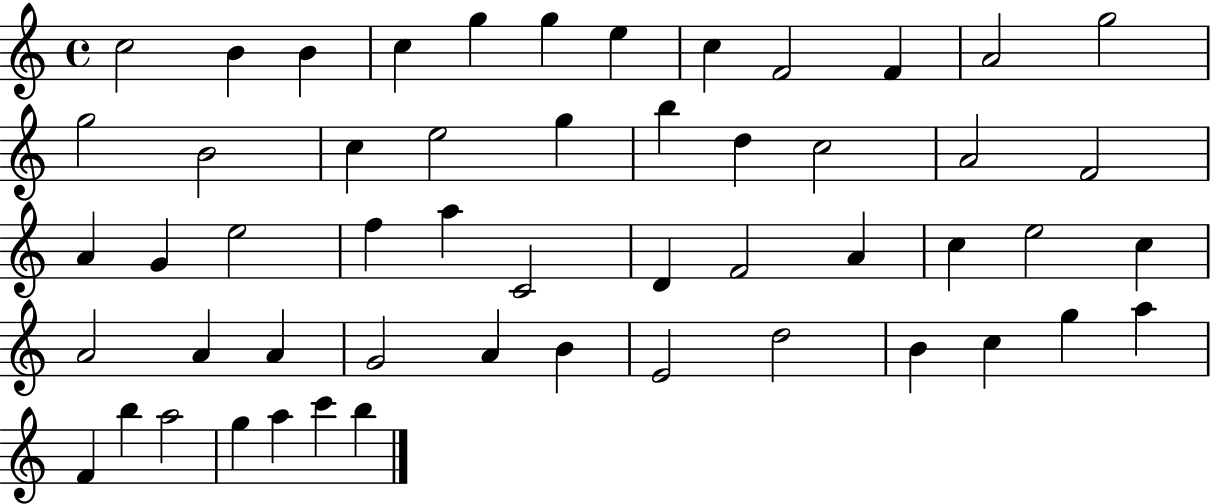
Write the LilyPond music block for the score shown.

{
  \clef treble
  \time 4/4
  \defaultTimeSignature
  \key c \major
  c''2 b'4 b'4 | c''4 g''4 g''4 e''4 | c''4 f'2 f'4 | a'2 g''2 | \break g''2 b'2 | c''4 e''2 g''4 | b''4 d''4 c''2 | a'2 f'2 | \break a'4 g'4 e''2 | f''4 a''4 c'2 | d'4 f'2 a'4 | c''4 e''2 c''4 | \break a'2 a'4 a'4 | g'2 a'4 b'4 | e'2 d''2 | b'4 c''4 g''4 a''4 | \break f'4 b''4 a''2 | g''4 a''4 c'''4 b''4 | \bar "|."
}